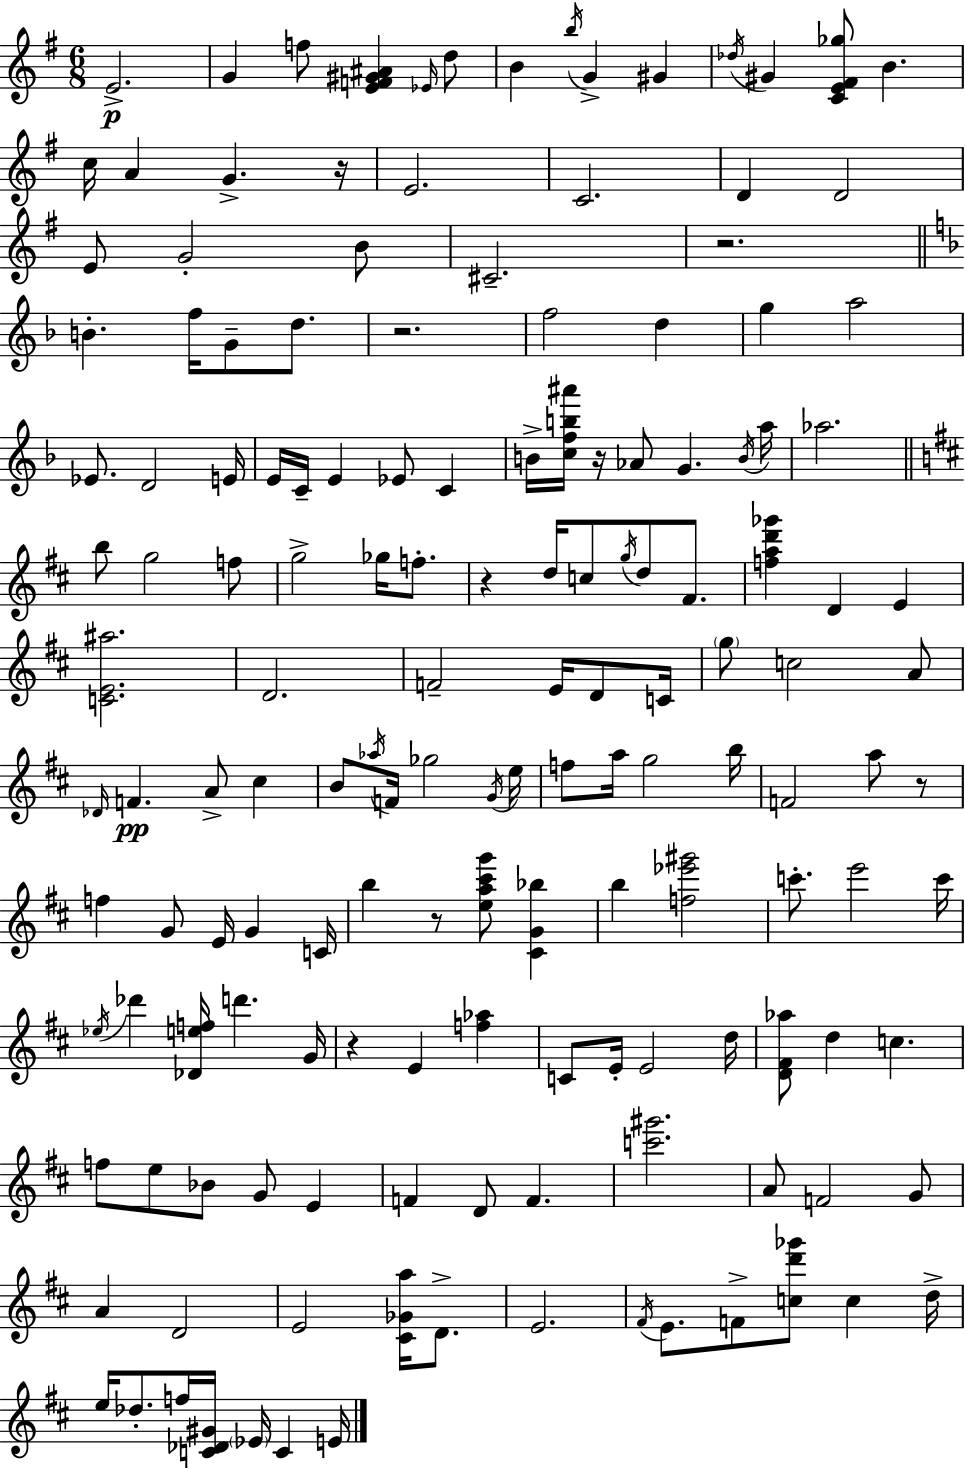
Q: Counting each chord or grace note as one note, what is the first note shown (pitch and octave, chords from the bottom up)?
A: E4